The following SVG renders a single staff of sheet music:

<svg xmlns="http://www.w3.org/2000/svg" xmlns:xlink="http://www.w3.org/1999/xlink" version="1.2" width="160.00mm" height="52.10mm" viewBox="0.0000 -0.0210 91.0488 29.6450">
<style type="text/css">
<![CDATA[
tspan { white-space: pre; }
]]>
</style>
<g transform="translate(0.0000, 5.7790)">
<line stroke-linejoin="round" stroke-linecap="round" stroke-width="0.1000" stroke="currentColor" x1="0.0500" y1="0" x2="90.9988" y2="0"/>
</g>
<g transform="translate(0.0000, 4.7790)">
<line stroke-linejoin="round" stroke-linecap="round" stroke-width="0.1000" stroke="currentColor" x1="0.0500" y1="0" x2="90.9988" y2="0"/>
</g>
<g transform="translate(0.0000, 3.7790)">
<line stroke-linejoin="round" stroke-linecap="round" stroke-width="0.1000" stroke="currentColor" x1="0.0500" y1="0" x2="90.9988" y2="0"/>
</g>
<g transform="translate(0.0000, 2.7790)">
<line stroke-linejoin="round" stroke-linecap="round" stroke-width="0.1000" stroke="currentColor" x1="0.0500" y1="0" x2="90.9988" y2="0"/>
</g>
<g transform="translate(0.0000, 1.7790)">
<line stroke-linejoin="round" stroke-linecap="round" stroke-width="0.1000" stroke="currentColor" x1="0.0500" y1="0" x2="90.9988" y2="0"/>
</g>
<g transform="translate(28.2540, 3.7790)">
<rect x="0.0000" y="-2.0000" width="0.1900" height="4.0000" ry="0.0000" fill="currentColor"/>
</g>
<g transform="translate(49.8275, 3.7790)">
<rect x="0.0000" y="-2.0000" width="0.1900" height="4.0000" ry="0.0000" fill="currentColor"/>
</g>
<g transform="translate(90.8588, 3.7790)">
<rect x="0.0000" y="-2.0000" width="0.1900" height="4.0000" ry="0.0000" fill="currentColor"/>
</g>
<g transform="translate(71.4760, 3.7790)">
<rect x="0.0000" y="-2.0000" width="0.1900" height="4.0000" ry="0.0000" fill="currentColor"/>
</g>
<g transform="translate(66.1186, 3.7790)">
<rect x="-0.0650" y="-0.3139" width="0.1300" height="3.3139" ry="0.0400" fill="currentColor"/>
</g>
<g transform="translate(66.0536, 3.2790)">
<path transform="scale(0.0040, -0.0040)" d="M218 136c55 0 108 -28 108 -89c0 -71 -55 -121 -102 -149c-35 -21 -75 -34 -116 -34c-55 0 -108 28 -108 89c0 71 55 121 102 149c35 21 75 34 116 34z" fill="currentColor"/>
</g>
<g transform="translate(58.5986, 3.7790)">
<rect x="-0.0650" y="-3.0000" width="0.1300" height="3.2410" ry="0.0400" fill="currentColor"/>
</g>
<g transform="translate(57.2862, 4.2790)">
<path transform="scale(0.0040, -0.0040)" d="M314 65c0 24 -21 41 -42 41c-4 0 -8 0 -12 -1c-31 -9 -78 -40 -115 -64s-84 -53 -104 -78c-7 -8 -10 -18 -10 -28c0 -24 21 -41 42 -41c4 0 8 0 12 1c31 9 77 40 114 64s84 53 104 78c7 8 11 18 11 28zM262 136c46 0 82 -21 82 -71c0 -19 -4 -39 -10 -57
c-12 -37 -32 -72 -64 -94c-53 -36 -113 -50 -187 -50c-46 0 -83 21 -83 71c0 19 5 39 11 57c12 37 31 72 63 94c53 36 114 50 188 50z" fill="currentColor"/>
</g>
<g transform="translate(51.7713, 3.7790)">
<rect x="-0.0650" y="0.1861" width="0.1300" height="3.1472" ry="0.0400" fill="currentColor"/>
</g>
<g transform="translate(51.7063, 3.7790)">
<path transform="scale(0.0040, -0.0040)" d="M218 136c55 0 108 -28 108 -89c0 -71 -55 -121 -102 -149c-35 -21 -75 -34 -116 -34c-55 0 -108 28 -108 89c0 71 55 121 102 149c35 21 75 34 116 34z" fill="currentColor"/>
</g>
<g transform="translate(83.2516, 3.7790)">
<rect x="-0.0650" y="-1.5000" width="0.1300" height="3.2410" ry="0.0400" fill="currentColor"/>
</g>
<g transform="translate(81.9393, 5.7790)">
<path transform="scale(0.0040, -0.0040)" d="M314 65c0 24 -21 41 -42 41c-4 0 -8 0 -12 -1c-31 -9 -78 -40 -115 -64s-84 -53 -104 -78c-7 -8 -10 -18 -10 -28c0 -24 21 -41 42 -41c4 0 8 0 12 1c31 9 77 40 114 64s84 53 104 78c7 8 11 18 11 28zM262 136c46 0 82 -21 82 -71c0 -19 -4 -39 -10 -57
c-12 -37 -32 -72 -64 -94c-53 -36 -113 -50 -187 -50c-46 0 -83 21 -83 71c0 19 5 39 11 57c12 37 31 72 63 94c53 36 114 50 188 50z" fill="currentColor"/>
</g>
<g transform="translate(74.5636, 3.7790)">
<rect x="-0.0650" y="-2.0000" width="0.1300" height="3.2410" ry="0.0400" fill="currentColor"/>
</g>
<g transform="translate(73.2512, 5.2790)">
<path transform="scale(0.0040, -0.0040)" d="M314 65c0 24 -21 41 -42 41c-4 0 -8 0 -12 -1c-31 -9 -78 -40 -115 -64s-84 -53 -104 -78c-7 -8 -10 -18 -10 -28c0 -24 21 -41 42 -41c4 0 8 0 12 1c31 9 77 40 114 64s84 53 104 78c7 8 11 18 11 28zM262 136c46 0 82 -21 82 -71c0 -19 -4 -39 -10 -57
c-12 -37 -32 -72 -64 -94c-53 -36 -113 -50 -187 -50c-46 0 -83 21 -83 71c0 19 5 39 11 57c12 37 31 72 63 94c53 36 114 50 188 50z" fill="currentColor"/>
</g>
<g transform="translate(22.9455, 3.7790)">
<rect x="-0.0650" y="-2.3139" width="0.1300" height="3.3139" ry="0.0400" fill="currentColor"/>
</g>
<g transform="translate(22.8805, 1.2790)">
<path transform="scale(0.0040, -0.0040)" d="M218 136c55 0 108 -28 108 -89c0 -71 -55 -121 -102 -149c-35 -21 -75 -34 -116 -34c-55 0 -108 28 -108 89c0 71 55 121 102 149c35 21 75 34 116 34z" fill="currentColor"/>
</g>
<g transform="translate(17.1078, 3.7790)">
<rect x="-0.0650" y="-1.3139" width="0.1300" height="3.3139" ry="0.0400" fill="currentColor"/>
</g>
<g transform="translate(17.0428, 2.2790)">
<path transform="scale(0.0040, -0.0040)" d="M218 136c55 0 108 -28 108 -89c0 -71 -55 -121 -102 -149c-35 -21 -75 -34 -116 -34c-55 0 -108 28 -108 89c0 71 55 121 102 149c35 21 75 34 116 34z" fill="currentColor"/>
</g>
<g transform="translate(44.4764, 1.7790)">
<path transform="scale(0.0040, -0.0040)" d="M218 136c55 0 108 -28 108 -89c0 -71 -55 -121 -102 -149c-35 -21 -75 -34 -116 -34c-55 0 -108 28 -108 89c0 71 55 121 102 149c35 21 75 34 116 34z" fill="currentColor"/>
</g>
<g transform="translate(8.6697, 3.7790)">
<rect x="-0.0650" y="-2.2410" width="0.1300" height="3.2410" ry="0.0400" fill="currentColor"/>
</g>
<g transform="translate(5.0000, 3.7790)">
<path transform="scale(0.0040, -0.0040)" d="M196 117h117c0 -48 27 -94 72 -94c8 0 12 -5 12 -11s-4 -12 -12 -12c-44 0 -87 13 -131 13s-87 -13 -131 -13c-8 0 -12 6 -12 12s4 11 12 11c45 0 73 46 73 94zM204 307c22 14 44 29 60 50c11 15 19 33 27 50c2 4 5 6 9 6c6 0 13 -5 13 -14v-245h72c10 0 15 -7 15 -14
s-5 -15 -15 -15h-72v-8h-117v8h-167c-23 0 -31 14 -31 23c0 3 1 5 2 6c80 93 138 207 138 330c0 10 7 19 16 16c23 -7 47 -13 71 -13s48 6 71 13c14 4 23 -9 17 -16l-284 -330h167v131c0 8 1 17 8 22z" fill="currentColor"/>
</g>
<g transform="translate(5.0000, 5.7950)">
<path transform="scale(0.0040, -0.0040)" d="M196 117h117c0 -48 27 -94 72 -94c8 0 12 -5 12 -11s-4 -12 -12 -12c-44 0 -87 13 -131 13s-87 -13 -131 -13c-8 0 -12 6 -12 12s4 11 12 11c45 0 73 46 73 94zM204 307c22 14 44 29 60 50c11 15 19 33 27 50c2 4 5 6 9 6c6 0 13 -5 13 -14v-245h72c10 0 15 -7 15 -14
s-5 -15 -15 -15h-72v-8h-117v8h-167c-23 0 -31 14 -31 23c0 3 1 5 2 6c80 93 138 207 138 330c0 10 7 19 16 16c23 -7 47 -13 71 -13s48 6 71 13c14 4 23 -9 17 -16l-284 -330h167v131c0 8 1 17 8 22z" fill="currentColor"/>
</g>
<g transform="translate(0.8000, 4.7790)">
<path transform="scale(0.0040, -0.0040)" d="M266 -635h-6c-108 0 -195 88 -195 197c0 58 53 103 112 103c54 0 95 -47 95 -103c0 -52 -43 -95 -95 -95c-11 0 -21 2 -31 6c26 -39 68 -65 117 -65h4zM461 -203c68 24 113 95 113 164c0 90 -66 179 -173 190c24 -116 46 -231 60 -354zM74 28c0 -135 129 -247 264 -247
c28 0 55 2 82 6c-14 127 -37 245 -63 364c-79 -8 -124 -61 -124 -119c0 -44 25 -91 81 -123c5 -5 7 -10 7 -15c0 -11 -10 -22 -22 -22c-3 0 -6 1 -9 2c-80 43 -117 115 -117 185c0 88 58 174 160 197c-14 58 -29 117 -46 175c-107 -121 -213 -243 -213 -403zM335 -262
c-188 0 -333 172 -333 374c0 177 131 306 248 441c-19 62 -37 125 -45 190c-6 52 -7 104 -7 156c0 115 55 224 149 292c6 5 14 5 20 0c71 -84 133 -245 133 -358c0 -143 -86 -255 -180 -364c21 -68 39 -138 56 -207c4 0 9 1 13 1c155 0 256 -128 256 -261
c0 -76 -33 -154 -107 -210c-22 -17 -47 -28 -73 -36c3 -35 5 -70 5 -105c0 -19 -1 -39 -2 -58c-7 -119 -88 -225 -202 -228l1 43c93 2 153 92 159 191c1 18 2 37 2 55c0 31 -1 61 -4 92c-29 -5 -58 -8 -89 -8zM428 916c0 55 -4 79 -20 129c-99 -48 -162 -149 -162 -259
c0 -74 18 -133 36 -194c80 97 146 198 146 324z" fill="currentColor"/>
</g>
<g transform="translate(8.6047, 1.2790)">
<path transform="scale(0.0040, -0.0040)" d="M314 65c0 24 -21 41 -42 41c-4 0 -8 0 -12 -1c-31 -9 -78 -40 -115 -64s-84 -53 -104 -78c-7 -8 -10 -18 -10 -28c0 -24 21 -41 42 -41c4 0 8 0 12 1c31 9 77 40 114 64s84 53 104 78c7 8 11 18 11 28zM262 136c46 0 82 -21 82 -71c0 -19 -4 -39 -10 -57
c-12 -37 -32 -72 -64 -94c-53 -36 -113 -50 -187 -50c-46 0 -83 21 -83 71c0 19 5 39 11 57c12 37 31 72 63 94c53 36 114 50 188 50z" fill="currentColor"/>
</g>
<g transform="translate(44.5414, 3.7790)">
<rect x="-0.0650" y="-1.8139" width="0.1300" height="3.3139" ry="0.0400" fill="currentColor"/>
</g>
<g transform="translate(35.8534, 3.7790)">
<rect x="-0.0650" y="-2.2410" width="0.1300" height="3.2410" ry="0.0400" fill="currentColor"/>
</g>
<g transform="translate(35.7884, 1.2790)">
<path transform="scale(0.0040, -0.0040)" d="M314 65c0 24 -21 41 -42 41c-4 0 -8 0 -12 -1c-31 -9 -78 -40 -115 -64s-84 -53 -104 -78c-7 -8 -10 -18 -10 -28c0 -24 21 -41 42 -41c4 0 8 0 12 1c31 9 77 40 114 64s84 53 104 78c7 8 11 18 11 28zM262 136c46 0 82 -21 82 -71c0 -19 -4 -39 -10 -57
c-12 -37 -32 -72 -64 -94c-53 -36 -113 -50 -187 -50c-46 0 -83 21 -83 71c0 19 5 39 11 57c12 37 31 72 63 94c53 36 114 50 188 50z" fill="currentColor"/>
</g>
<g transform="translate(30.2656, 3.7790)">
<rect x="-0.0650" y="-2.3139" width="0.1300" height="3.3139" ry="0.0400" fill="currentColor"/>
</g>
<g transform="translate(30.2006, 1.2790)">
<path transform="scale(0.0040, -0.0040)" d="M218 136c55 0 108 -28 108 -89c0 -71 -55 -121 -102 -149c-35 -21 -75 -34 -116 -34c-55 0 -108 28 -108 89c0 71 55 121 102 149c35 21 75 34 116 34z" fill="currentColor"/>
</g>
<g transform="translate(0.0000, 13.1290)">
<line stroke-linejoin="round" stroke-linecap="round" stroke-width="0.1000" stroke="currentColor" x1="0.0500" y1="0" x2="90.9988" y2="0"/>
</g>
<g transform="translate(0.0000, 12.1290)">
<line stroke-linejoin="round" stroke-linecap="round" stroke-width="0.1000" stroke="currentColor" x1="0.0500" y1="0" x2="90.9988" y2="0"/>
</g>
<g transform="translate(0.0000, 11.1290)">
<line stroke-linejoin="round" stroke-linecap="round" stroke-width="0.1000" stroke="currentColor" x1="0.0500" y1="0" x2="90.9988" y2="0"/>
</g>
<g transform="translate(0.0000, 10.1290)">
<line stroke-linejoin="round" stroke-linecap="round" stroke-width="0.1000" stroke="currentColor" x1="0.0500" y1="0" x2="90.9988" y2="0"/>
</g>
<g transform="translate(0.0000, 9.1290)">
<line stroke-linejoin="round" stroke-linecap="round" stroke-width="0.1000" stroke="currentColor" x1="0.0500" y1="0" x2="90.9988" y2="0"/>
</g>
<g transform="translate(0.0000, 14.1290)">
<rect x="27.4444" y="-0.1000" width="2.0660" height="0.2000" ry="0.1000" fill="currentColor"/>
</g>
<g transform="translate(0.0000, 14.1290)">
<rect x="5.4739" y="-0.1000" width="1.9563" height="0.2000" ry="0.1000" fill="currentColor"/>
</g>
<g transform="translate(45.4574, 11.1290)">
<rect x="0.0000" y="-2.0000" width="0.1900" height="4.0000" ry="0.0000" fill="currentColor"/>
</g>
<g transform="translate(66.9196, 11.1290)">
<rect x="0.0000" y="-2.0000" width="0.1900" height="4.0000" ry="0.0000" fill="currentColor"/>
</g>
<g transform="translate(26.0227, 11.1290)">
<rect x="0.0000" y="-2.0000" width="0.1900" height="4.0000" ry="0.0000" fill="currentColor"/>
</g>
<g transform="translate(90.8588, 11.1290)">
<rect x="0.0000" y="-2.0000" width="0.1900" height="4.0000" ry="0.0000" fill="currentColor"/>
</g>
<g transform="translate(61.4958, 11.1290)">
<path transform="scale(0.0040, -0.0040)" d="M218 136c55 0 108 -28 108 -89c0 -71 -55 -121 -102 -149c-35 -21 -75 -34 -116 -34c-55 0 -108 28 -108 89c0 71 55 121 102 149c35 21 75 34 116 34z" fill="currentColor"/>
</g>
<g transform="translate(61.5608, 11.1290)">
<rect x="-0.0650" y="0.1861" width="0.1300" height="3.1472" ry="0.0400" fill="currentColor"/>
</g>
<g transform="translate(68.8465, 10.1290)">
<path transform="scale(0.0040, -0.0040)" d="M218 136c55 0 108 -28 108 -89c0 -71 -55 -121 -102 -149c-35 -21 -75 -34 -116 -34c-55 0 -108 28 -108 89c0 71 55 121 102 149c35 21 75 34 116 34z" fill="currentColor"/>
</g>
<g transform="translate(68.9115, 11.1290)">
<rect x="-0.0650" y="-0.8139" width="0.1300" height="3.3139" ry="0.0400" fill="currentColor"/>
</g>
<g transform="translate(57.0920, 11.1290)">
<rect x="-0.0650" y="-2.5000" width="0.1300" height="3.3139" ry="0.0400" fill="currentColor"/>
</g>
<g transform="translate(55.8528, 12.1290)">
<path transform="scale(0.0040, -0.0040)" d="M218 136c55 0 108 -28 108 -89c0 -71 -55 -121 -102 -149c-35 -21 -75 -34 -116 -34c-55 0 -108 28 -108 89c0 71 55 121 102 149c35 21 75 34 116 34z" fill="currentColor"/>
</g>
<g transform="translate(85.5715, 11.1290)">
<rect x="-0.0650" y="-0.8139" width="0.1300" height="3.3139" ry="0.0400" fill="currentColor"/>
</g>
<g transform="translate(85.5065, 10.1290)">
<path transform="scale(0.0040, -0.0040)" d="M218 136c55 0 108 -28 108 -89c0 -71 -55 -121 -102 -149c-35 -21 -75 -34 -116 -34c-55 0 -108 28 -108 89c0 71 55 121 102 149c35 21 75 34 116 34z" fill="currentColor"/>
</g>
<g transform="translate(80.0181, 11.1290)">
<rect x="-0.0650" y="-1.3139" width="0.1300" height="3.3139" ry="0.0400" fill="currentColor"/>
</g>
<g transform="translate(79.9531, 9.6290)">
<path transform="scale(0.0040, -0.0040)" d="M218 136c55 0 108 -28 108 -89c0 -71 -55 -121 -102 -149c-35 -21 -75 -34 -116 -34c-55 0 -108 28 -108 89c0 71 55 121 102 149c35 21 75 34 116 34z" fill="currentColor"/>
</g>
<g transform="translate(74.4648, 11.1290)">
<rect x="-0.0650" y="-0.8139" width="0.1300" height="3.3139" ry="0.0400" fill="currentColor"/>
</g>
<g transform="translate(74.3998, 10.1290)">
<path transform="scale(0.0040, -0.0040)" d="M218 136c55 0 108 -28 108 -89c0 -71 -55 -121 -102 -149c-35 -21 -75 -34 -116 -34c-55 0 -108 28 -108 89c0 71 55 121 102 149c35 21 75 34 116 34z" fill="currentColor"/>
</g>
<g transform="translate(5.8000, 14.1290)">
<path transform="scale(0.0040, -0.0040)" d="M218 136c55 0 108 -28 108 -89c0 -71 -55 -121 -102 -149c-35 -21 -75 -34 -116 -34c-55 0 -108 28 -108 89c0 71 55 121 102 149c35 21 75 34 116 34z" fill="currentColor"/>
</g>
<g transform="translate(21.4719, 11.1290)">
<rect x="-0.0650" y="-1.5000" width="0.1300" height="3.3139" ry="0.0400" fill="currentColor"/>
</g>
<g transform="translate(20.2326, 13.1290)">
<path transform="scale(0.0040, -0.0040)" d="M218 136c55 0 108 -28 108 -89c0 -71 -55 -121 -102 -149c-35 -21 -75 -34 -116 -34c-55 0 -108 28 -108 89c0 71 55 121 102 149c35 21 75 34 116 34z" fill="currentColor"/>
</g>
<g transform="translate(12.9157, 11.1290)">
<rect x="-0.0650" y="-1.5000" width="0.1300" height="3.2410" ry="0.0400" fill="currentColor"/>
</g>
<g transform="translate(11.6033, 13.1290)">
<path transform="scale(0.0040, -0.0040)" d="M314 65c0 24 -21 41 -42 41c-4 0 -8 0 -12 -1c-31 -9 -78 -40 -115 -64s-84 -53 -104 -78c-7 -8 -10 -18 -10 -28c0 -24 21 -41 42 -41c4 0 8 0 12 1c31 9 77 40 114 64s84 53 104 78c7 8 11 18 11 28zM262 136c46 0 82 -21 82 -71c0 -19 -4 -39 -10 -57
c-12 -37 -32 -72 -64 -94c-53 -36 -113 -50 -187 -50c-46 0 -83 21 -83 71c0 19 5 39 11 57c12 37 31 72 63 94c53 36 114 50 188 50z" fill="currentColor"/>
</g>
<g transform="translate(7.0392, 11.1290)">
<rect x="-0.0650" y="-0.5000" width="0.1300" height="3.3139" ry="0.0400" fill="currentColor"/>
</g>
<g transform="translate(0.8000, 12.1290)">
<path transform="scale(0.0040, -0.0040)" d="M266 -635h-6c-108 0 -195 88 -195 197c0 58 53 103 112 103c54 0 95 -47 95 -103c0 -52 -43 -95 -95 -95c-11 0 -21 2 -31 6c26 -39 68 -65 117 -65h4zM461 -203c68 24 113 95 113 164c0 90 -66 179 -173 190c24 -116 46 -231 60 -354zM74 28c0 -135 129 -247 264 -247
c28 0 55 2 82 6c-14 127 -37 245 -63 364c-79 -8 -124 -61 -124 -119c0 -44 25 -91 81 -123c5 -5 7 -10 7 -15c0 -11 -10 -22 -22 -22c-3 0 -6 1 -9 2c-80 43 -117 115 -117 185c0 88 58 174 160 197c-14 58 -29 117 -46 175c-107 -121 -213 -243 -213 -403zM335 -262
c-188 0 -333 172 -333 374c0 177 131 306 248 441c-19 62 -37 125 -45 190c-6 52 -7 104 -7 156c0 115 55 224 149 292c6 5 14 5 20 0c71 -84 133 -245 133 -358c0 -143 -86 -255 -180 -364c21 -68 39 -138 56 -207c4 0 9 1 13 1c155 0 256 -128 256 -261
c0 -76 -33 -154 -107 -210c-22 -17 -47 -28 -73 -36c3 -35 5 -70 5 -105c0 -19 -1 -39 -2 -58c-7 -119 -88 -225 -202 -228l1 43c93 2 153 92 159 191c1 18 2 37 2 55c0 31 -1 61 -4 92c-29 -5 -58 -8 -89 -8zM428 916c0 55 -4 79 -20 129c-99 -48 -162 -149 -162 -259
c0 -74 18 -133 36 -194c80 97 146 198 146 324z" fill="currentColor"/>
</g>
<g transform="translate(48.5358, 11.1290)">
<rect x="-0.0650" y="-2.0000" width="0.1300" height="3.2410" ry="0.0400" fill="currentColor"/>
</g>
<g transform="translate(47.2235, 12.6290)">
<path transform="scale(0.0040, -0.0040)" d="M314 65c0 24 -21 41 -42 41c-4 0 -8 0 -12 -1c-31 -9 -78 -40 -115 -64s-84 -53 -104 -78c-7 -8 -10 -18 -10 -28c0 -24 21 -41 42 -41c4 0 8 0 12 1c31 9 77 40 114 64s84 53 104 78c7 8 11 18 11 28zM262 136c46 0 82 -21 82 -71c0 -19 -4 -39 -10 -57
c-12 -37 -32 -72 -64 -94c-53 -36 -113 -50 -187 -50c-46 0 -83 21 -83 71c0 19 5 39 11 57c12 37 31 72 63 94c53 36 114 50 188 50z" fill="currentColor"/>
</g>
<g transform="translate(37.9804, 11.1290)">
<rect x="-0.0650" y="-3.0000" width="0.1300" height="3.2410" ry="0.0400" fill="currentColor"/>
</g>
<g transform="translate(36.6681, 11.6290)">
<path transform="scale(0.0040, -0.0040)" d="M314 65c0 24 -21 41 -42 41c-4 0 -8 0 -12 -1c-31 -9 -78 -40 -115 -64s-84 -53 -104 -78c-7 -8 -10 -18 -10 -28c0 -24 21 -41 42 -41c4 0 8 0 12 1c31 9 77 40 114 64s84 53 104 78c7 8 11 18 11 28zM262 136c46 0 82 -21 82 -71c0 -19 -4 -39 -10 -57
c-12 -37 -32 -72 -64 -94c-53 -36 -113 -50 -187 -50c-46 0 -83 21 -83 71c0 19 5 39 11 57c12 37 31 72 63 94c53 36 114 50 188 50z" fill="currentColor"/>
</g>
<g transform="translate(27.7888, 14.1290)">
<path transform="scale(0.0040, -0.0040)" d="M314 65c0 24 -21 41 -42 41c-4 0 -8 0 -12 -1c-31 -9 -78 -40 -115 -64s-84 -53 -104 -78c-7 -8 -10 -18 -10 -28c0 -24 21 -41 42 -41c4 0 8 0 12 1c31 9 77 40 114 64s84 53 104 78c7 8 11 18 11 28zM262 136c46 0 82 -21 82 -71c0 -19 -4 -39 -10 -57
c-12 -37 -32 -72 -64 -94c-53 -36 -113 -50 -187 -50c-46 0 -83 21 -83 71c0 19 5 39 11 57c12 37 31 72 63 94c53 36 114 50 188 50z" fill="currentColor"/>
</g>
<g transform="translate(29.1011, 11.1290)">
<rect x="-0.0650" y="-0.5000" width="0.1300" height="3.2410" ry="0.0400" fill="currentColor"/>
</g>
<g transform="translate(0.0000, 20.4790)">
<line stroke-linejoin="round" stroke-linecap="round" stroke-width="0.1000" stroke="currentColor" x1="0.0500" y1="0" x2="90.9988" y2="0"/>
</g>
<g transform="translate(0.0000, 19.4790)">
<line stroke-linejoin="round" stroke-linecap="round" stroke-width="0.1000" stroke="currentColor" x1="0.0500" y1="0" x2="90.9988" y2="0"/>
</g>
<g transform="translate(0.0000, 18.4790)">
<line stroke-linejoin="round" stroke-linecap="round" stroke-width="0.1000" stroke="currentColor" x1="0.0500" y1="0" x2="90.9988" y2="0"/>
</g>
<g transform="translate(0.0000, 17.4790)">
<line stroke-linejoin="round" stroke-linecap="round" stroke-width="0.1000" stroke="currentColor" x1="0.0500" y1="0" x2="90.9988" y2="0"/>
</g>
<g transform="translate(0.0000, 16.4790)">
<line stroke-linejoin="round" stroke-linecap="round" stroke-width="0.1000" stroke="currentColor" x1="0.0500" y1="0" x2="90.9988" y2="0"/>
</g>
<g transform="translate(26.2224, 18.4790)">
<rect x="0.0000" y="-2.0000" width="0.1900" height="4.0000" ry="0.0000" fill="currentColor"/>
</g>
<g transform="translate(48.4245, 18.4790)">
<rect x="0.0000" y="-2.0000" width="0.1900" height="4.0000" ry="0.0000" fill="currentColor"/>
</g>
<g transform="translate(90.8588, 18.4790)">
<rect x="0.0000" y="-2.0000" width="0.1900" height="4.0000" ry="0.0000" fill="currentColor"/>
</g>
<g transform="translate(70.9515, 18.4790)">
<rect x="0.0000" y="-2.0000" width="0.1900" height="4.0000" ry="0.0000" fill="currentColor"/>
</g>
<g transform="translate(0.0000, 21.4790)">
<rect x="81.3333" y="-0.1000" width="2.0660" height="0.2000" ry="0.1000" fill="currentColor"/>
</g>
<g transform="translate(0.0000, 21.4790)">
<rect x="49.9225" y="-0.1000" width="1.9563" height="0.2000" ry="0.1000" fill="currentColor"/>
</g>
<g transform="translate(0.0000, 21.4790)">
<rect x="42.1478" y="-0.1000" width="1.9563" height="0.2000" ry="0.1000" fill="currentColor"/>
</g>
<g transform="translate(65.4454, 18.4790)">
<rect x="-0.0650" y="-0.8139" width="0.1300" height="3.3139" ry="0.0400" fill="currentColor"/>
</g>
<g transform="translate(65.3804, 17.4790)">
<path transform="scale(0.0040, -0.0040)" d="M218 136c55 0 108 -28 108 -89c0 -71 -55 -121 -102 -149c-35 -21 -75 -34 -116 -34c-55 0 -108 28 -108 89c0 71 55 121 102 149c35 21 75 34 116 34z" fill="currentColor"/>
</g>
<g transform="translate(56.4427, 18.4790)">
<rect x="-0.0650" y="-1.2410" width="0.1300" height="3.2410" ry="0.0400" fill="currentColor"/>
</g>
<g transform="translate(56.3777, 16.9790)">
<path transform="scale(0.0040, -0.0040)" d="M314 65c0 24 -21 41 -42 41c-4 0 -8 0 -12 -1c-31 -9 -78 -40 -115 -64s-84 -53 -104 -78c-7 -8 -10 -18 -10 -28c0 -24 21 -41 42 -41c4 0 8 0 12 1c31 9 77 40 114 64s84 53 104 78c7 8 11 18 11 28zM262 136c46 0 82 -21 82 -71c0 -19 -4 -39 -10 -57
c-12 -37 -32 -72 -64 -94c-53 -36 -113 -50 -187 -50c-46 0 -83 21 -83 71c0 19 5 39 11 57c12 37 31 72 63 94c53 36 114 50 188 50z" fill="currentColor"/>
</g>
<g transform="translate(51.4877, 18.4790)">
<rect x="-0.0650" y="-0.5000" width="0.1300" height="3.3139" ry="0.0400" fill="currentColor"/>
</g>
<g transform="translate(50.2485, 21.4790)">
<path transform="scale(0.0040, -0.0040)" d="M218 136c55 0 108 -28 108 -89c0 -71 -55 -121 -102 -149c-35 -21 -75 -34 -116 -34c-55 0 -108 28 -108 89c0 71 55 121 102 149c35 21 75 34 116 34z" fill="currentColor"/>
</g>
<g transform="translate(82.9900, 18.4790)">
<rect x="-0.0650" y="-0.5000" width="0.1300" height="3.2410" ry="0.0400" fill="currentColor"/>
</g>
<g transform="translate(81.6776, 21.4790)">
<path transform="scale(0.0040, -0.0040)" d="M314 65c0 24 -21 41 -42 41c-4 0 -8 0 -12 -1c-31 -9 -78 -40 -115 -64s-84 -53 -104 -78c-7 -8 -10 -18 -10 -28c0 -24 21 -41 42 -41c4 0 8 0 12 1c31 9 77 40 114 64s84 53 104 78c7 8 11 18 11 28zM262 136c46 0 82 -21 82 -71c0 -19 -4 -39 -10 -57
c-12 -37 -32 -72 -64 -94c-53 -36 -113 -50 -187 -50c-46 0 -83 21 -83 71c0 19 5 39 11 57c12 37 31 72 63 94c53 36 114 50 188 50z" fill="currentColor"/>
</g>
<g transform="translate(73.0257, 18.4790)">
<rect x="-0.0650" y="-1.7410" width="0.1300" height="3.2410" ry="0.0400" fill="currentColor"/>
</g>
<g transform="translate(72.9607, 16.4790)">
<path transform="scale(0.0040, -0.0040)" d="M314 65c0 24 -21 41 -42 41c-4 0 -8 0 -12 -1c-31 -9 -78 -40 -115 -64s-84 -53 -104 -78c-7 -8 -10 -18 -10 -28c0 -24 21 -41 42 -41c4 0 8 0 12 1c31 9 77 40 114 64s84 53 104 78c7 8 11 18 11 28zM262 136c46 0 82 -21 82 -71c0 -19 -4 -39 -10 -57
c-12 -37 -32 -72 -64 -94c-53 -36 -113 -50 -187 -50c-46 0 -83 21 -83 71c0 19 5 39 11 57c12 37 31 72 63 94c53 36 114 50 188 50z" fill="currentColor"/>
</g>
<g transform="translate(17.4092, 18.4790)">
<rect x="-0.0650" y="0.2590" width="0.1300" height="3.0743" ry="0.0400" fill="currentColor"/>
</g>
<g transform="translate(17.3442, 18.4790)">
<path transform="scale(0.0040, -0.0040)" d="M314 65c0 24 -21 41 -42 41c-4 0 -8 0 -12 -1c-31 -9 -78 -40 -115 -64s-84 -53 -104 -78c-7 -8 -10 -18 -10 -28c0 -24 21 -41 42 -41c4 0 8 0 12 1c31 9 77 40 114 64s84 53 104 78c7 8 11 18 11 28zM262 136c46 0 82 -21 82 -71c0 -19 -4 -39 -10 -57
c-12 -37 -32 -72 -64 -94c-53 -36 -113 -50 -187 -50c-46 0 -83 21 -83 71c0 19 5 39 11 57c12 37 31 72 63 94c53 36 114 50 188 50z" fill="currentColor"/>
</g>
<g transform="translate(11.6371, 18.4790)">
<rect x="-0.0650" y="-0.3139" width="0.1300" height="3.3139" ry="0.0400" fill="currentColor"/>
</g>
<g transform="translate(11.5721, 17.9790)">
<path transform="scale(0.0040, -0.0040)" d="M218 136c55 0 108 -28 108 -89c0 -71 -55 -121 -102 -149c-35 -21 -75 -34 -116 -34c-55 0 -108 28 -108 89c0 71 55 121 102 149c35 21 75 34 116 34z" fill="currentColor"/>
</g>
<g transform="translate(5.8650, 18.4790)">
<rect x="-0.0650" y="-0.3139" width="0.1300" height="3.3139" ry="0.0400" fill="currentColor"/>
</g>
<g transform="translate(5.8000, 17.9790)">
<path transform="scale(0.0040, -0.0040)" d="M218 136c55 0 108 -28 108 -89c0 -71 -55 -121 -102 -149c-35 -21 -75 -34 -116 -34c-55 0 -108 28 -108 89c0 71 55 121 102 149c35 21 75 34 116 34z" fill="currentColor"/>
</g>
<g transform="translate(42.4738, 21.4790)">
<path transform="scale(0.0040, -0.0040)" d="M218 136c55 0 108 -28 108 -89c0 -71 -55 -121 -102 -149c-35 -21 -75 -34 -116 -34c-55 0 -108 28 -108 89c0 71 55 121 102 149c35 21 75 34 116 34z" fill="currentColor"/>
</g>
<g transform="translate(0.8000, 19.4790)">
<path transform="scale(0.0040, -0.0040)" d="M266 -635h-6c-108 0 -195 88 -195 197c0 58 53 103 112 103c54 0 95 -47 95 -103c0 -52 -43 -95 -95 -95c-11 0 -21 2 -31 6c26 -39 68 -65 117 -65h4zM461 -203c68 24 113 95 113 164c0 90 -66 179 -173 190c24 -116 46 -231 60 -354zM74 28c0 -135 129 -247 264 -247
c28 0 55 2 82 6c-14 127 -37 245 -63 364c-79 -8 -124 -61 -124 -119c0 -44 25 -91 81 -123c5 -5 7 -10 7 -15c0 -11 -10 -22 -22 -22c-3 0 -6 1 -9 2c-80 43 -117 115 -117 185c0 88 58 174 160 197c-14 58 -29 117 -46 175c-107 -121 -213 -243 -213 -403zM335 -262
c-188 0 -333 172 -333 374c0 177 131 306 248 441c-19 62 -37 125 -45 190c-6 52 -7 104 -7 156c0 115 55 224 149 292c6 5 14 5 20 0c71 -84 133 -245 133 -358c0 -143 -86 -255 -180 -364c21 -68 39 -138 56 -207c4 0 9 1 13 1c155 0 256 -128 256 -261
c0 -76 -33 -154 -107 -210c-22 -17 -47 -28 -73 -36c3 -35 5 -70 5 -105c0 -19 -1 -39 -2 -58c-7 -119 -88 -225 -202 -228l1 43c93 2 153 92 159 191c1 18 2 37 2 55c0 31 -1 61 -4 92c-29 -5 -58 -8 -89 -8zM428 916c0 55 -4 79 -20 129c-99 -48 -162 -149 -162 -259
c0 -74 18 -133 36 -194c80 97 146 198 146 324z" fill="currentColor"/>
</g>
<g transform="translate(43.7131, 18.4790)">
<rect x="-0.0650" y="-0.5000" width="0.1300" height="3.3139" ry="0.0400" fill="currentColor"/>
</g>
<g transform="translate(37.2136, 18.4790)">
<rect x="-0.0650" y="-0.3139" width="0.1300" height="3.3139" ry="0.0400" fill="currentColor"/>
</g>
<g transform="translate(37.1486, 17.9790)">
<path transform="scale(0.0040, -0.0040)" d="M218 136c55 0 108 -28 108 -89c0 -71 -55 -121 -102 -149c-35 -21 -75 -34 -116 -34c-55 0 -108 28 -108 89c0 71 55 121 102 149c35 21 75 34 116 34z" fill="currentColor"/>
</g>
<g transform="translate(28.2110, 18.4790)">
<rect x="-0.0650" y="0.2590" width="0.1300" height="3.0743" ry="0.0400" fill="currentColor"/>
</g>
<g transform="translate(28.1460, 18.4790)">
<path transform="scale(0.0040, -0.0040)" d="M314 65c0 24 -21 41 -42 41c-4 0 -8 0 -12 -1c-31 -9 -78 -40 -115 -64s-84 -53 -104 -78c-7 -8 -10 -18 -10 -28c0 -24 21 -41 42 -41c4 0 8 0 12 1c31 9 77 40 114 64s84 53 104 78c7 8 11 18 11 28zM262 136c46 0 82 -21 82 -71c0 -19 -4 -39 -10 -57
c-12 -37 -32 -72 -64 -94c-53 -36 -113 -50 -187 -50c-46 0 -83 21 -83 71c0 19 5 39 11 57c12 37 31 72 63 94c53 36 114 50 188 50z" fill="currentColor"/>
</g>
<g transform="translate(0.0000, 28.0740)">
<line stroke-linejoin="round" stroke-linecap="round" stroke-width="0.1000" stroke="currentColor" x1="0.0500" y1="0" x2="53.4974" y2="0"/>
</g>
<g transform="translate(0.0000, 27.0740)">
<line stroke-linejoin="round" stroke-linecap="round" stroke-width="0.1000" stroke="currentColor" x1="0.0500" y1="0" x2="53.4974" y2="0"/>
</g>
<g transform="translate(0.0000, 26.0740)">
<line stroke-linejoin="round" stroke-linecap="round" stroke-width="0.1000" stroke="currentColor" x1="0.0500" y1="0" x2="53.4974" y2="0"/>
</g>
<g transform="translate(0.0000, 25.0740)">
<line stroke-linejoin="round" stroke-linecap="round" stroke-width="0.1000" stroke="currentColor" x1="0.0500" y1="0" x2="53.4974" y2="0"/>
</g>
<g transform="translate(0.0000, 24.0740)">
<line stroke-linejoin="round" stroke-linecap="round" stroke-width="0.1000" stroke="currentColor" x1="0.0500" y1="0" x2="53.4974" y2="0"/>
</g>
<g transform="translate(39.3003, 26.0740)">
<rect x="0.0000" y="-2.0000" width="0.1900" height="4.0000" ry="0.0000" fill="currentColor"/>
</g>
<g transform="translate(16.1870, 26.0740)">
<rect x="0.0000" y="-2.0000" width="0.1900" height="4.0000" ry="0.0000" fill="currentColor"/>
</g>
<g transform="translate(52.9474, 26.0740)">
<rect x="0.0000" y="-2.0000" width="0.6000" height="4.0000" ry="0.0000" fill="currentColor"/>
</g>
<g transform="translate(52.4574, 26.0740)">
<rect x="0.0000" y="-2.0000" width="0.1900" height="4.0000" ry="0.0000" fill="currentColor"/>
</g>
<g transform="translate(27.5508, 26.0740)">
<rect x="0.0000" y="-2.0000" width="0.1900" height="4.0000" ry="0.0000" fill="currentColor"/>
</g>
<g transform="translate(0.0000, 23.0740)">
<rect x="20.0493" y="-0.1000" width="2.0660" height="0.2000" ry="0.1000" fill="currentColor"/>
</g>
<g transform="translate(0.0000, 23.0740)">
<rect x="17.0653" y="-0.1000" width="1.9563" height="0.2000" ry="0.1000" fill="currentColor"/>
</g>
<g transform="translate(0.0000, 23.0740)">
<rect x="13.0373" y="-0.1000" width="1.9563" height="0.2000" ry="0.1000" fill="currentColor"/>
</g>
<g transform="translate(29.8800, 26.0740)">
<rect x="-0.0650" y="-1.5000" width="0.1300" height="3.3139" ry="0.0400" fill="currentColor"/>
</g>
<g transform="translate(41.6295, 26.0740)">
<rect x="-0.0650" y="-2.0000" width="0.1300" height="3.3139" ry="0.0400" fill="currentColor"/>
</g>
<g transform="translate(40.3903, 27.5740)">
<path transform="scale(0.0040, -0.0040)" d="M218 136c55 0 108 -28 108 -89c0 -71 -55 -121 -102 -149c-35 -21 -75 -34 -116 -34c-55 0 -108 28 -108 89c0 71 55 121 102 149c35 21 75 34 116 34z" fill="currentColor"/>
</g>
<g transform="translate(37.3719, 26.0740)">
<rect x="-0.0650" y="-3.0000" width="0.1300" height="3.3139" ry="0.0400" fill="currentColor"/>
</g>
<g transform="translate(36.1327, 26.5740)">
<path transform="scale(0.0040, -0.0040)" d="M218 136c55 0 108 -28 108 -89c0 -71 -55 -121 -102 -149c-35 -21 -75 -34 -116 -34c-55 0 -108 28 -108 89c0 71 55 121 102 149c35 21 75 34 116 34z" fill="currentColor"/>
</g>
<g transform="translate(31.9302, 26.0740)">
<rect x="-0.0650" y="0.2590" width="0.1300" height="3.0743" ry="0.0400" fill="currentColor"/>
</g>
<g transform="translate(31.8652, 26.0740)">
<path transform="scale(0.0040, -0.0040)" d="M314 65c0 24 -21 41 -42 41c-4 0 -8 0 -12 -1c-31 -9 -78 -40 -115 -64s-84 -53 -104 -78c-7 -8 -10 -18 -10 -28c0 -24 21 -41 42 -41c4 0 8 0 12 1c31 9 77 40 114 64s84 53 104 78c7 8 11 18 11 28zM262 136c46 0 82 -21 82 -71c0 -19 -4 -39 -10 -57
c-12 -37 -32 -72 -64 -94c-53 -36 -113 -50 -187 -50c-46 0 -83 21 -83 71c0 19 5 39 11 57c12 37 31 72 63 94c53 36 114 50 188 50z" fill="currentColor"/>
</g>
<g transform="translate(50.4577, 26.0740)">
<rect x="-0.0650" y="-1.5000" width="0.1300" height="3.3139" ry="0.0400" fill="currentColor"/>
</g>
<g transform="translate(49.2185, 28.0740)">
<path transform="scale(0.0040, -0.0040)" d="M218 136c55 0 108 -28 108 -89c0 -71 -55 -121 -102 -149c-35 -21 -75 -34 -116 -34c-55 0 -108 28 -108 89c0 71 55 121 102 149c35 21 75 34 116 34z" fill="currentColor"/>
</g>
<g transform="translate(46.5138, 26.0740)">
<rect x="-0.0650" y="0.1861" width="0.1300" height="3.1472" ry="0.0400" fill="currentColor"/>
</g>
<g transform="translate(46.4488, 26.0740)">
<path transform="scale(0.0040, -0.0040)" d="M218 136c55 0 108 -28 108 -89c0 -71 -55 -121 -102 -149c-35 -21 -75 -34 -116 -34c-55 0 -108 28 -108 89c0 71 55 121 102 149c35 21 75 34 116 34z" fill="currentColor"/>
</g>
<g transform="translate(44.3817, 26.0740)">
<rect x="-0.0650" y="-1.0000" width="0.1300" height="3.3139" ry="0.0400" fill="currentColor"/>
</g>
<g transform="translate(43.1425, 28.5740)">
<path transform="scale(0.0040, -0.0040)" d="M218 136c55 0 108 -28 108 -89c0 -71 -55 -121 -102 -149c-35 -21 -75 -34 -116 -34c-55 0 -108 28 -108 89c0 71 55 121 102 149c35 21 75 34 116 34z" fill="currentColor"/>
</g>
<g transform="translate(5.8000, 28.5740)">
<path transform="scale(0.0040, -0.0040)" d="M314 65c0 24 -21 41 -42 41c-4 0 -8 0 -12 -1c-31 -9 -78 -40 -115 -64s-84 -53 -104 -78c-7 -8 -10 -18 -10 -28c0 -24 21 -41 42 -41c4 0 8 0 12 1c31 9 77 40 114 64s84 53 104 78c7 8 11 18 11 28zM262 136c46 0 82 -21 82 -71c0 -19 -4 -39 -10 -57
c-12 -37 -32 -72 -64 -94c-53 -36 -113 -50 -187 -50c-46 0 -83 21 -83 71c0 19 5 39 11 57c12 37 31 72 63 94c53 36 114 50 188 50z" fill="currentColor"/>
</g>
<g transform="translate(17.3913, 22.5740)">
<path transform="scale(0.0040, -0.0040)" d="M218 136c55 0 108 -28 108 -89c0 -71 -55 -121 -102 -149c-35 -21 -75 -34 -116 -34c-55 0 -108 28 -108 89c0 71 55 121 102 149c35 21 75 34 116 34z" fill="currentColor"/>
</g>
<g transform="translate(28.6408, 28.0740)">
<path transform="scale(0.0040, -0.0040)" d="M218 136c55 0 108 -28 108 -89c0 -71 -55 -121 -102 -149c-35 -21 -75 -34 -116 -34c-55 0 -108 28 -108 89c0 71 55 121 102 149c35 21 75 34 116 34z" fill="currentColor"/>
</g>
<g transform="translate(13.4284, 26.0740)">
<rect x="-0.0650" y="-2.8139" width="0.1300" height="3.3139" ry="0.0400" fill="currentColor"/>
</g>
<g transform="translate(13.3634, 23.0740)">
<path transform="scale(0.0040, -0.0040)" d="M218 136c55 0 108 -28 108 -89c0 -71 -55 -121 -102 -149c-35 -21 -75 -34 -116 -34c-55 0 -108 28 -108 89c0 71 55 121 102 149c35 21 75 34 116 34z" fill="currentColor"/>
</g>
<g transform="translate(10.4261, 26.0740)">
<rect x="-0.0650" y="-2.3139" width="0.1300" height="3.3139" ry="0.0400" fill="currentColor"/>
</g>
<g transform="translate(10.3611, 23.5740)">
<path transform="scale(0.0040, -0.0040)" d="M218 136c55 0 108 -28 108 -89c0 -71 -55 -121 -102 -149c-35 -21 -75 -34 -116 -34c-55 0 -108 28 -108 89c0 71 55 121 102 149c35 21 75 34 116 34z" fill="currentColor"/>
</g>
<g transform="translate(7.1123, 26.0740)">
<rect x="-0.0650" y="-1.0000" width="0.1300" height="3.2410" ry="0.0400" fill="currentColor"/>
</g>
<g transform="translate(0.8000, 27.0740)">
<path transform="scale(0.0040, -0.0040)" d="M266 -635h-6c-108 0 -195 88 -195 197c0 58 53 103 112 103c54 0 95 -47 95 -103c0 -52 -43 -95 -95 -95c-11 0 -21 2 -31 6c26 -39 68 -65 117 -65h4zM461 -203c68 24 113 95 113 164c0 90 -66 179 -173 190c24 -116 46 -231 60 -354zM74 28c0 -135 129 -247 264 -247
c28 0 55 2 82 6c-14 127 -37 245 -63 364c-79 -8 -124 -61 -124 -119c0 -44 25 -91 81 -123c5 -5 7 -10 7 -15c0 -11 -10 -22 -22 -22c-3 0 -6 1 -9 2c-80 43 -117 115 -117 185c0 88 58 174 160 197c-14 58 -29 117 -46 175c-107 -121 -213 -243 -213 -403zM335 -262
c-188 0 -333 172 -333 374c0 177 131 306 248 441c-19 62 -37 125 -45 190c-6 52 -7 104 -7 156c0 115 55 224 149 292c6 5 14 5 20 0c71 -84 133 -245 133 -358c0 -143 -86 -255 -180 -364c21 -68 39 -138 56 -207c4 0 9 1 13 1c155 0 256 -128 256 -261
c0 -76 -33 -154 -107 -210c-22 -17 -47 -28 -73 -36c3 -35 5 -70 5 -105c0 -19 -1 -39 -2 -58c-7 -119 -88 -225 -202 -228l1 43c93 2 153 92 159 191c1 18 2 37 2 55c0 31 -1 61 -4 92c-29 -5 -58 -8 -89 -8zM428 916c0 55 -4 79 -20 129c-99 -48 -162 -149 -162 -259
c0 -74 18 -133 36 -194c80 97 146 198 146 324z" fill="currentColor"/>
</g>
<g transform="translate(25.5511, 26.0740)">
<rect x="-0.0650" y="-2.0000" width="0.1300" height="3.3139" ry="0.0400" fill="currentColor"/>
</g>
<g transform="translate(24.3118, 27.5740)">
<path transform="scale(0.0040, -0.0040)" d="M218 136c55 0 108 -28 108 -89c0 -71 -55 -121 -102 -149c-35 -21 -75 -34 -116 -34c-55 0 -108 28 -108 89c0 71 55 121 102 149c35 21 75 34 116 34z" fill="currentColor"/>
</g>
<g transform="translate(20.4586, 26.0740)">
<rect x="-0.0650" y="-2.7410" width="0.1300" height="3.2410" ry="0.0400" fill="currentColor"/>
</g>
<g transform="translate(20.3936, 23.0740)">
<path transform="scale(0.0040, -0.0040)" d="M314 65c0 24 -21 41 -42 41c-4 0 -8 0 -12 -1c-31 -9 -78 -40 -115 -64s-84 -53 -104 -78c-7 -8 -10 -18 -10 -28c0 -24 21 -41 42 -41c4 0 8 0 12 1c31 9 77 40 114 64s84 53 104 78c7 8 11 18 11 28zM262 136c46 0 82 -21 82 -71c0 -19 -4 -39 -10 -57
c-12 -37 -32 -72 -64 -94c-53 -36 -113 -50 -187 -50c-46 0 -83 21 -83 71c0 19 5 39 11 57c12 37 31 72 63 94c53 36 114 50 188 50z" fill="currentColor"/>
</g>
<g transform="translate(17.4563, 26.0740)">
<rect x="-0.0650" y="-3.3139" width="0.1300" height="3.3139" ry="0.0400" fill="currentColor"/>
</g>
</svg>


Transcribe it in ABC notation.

X:1
T:
M:4/4
L:1/8
K:C
g4 e2 g2 | g2 g4 f2 | B2 A4 c2 | F4 E4 |
C2 E4 E2 | C4 A4 | F4 G2 B2 | d2 d2 e2 d2 |
c2 c2 B4 | B4 c2 C2 | C2 e4 d2 | f4 C4 |
D4 g2 a2 | b2 a4 F2 | E2 B4 A2 | F2 D2 B2 E2 |]